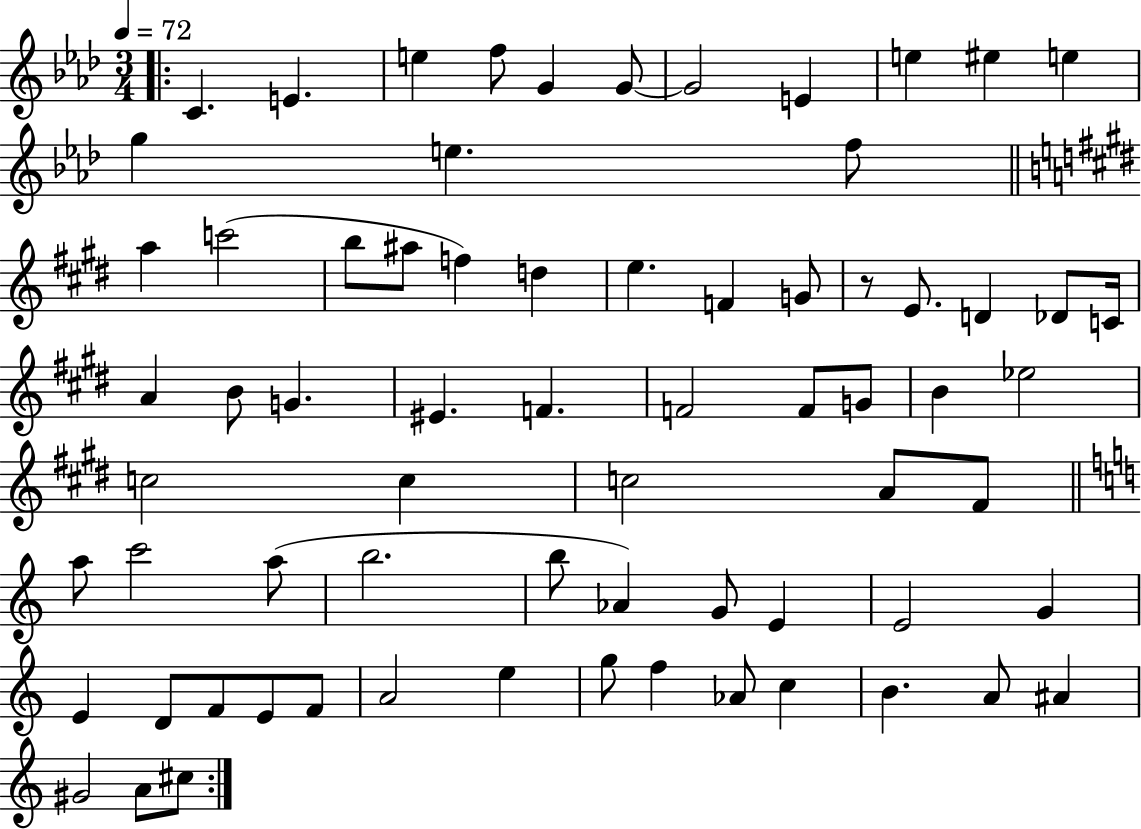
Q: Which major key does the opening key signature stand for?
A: Ab major